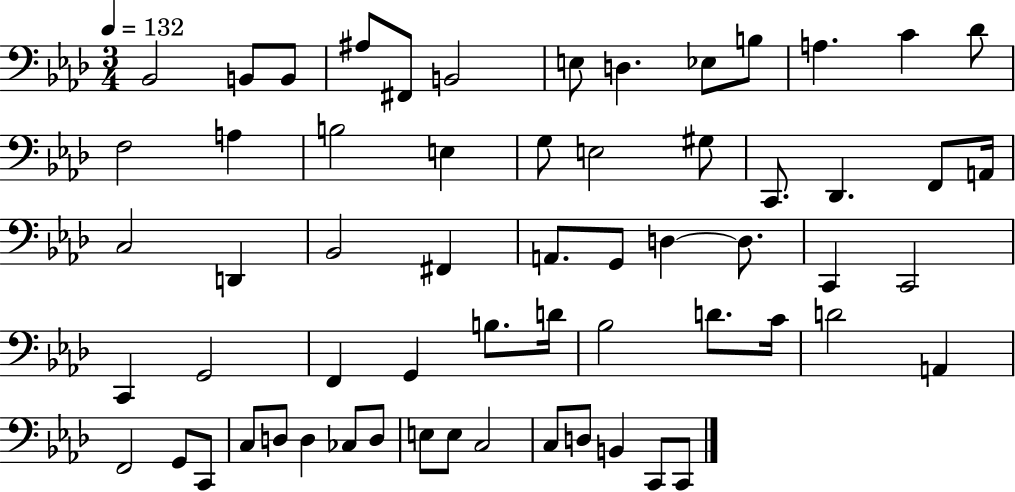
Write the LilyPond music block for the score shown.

{
  \clef bass
  \numericTimeSignature
  \time 3/4
  \key aes \major
  \tempo 4 = 132
  bes,2 b,8 b,8 | ais8 fis,8 b,2 | e8 d4. ees8 b8 | a4. c'4 des'8 | \break f2 a4 | b2 e4 | g8 e2 gis8 | c,8. des,4. f,8 a,16 | \break c2 d,4 | bes,2 fis,4 | a,8. g,8 d4~ d8. | c,4 c,2 | \break c,4 g,2 | f,4 g,4 b8. d'16 | bes2 d'8. c'16 | d'2 a,4 | \break f,2 g,8 c,8 | c8 d8 d4 ces8 d8 | e8 e8 c2 | c8 d8 b,4 c,8 c,8 | \break \bar "|."
}